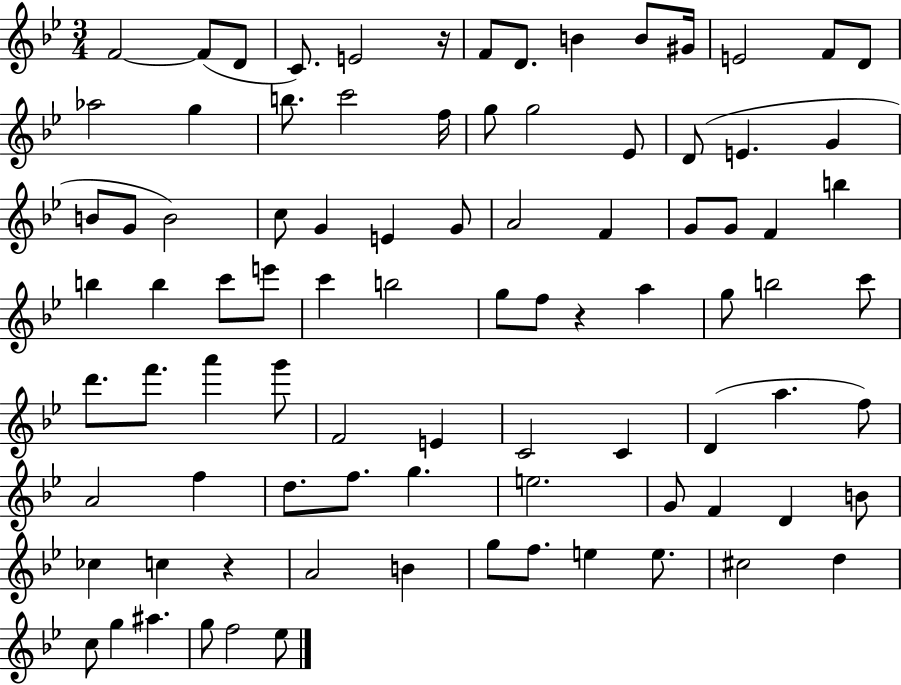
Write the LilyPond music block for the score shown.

{
  \clef treble
  \numericTimeSignature
  \time 3/4
  \key bes \major
  f'2~ f'8( d'8 | c'8.) e'2 r16 | f'8 d'8. b'4 b'8 gis'16 | e'2 f'8 d'8 | \break aes''2 g''4 | b''8. c'''2 f''16 | g''8 g''2 ees'8 | d'8( e'4. g'4 | \break b'8 g'8 b'2) | c''8 g'4 e'4 g'8 | a'2 f'4 | g'8 g'8 f'4 b''4 | \break b''4 b''4 c'''8 e'''8 | c'''4 b''2 | g''8 f''8 r4 a''4 | g''8 b''2 c'''8 | \break d'''8. f'''8. a'''4 g'''8 | f'2 e'4 | c'2 c'4 | d'4( a''4. f''8) | \break a'2 f''4 | d''8. f''8. g''4. | e''2. | g'8 f'4 d'4 b'8 | \break ces''4 c''4 r4 | a'2 b'4 | g''8 f''8. e''4 e''8. | cis''2 d''4 | \break c''8 g''4 ais''4. | g''8 f''2 ees''8 | \bar "|."
}